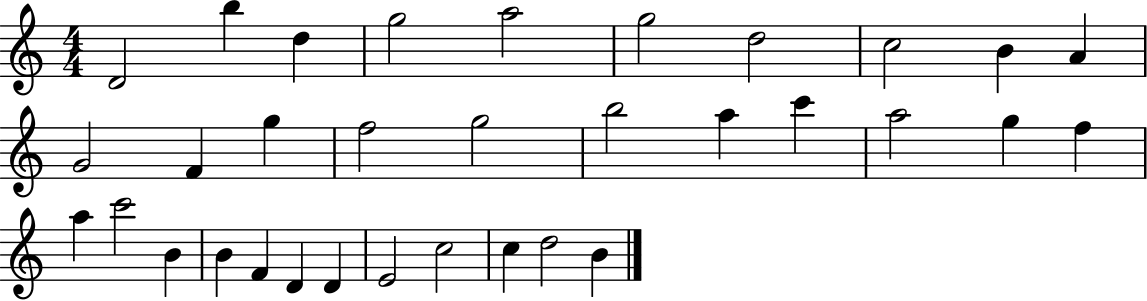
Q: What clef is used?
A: treble